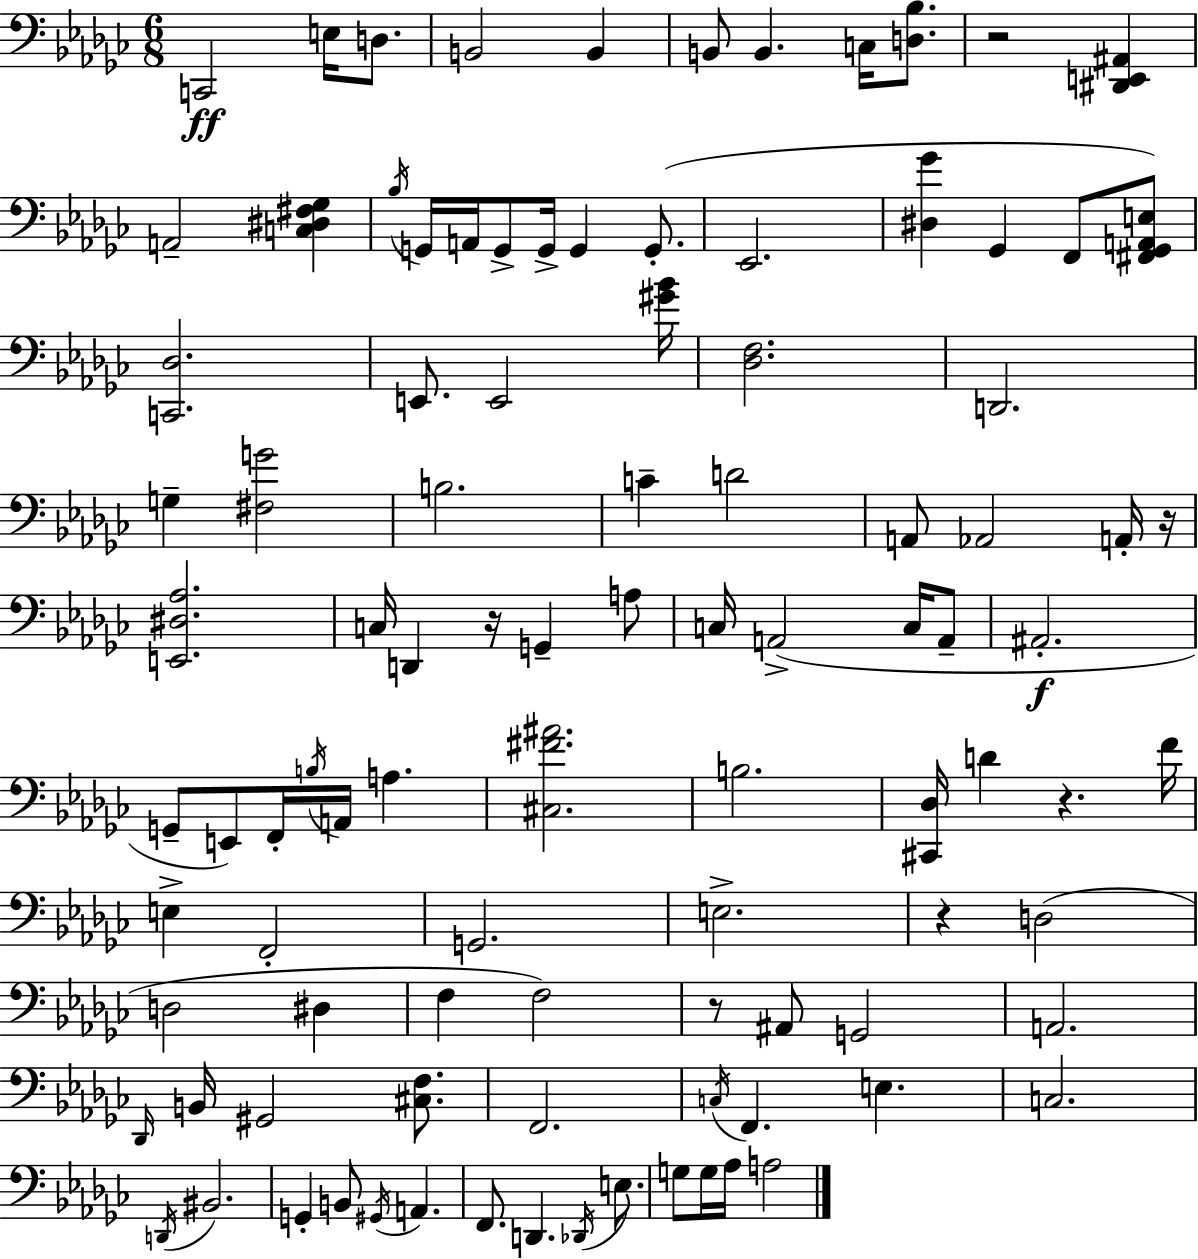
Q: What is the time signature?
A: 6/8